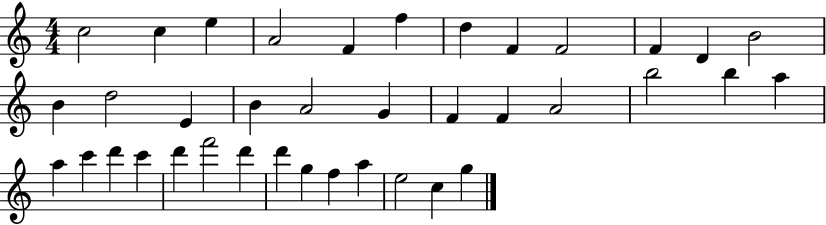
C5/h C5/q E5/q A4/h F4/q F5/q D5/q F4/q F4/h F4/q D4/q B4/h B4/q D5/h E4/q B4/q A4/h G4/q F4/q F4/q A4/h B5/h B5/q A5/q A5/q C6/q D6/q C6/q D6/q F6/h D6/q D6/q G5/q F5/q A5/q E5/h C5/q G5/q